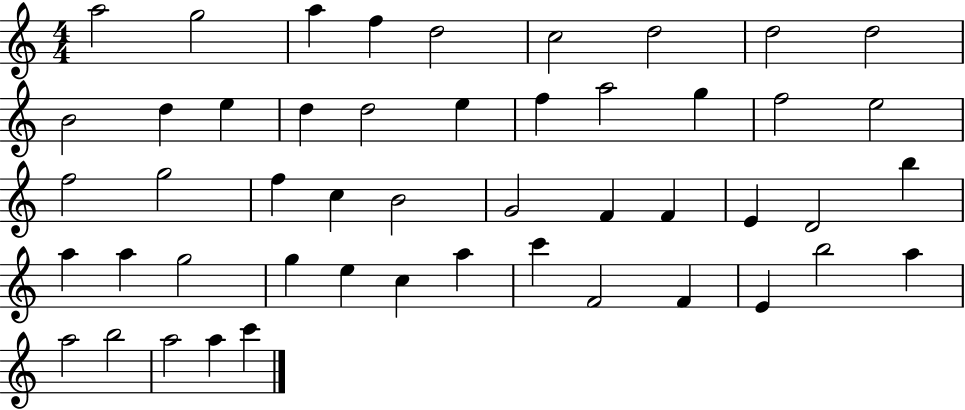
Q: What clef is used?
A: treble